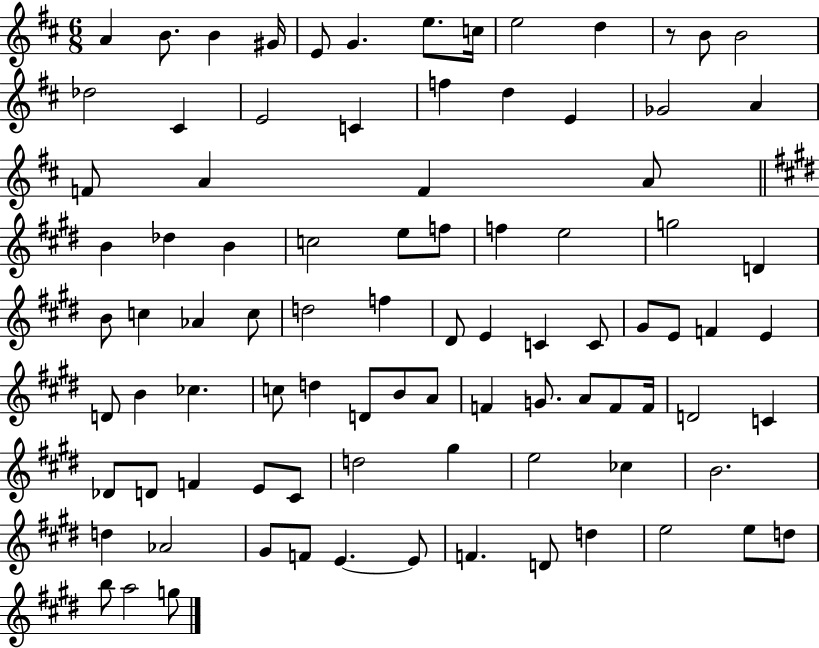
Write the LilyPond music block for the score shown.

{
  \clef treble
  \numericTimeSignature
  \time 6/8
  \key d \major
  a'4 b'8. b'4 gis'16 | e'8 g'4. e''8. c''16 | e''2 d''4 | r8 b'8 b'2 | \break des''2 cis'4 | e'2 c'4 | f''4 d''4 e'4 | ges'2 a'4 | \break f'8 a'4 f'4 a'8 | \bar "||" \break \key e \major b'4 des''4 b'4 | c''2 e''8 f''8 | f''4 e''2 | g''2 d'4 | \break b'8 c''4 aes'4 c''8 | d''2 f''4 | dis'8 e'4 c'4 c'8 | gis'8 e'8 f'4 e'4 | \break d'8 b'4 ces''4. | c''8 d''4 d'8 b'8 a'8 | f'4 g'8. a'8 f'8 f'16 | d'2 c'4 | \break des'8 d'8 f'4 e'8 cis'8 | d''2 gis''4 | e''2 ces''4 | b'2. | \break d''4 aes'2 | gis'8 f'8 e'4.~ e'8 | f'4. d'8 d''4 | e''2 e''8 d''8 | \break b''8 a''2 g''8 | \bar "|."
}